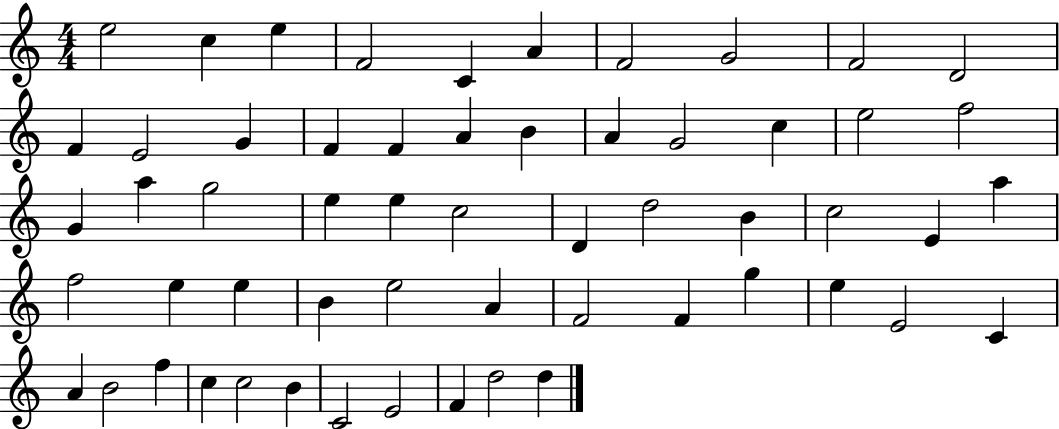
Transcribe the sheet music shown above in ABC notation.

X:1
T:
M:4/4
L:1/8
K:C
e4 c2 e2 | F4 C2 A2 | F4 G4 | F4 D4 |
F2 E4 G2 | F2 F2 A2 B2 | A2 G4 c2 | e4 f4 |
G2 a2 g4 | e2 e2 c4 | D2 d4 B2 | c4 E2 a2 |
f4 e2 e2 | B2 e4 A2 | F4 F2 g2 | e2 E4 C2 |
A2 B4 f2 | c2 c4 B2 | C4 E4 | F2 d4 d2 |]